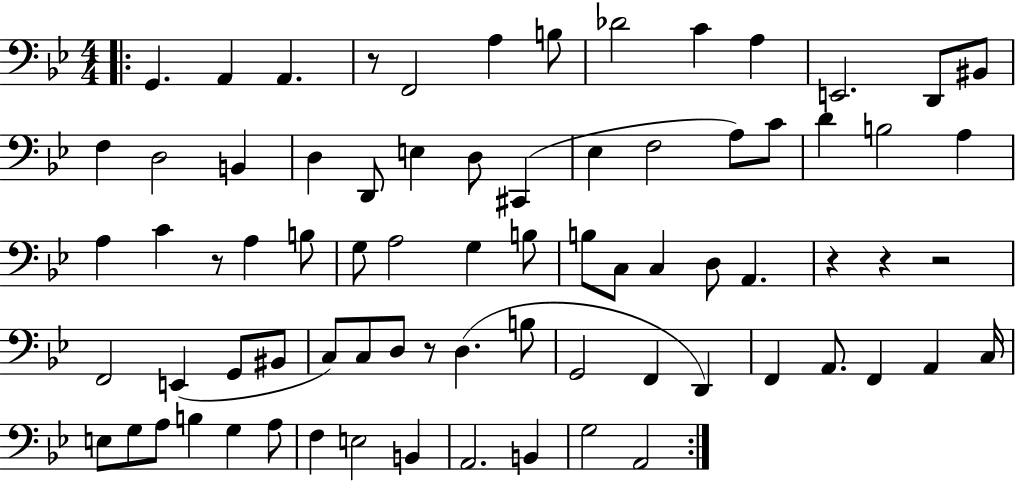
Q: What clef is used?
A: bass